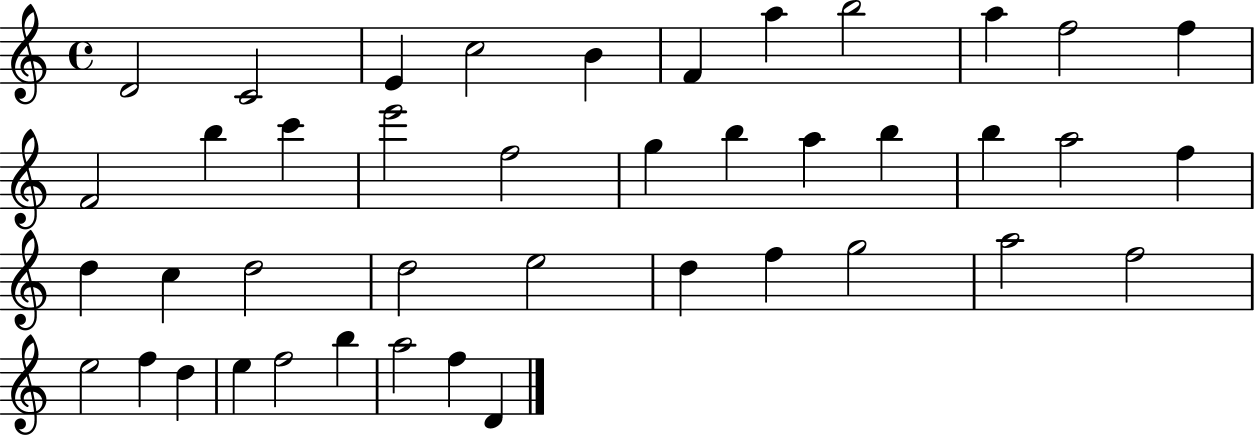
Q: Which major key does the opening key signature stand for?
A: C major